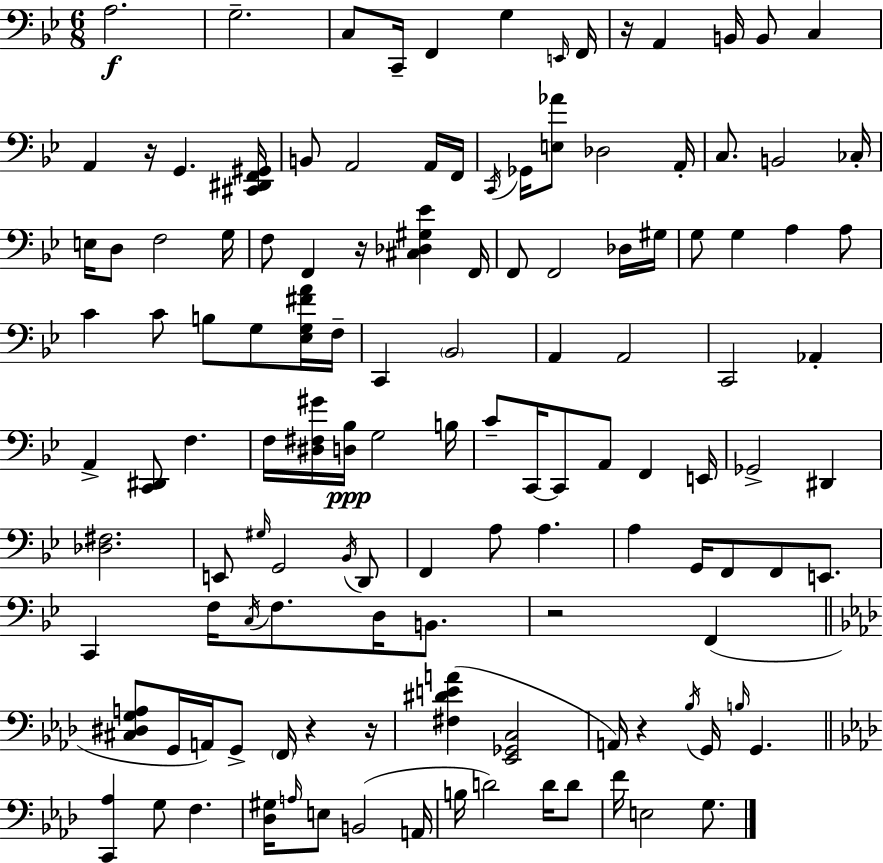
A3/h. G3/h. C3/e C2/s F2/q G3/q {E2/s} F2/s R/s A2/q B2/s B2/e C3/q A2/q R/s G2/q. [C#2,D#2,F2,G#2]/s B2/e A2/h A2/s F2/s {C2/s} Gb2/s [E3,Ab4]/e Db3/h A2/s C3/e. B2/h Cb3/s E3/s D3/e F3/h G3/s F3/e F2/q R/s [C#3,Db3,G#3,Eb4]/q F2/s F2/e F2/h Db3/s G#3/s G3/e G3/q A3/q A3/e C4/q C4/e B3/e G3/e [Eb3,G3,F#4,A4]/s F3/s C2/q Bb2/h A2/q A2/h C2/h Ab2/q A2/q [C2,D#2]/e F3/q. F3/s [D#3,F#3,G#4]/s [D3,Bb3]/s G3/h B3/s C4/e C2/s C2/e A2/e F2/q E2/s Gb2/h D#2/q [Db3,F#3]/h. E2/e {G#3/s} G2/h {Bb2/s} D2/e F2/q A3/e A3/q. A3/q G2/s F2/e F2/e E2/e. C2/q F3/s {C3/s} F3/e. D3/s B2/e. R/h F2/q [C#3,D#3,G3,A3]/e G2/s A2/s G2/e F2/s R/q R/s [F#3,D#4,E4,A4]/q [Eb2,Gb2,C3]/h A2/s R/q {Bb3/s} G2/s {B3/s} G2/q. [C2,Ab3]/q G3/e F3/q. [Db3,G#3]/s {A3/s} E3/e B2/h A2/s B3/s D4/h D4/s D4/e F4/s E3/h G3/e.